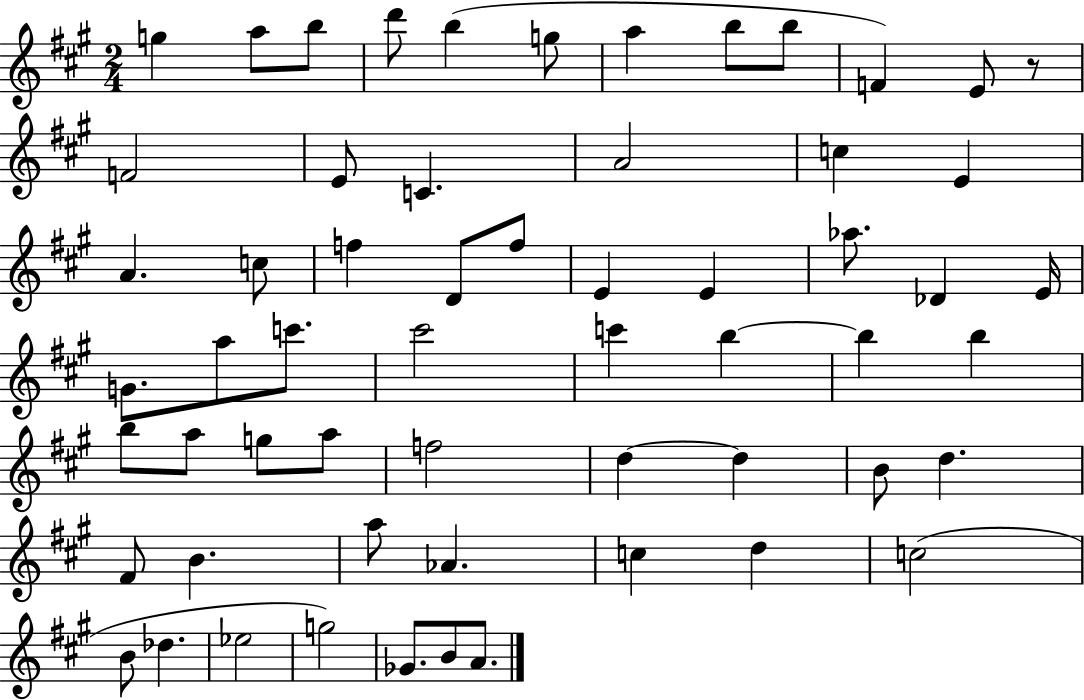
{
  \clef treble
  \numericTimeSignature
  \time 2/4
  \key a \major
  g''4 a''8 b''8 | d'''8 b''4( g''8 | a''4 b''8 b''8 | f'4) e'8 r8 | \break f'2 | e'8 c'4. | a'2 | c''4 e'4 | \break a'4. c''8 | f''4 d'8 f''8 | e'4 e'4 | aes''8. des'4 e'16 | \break g'8. a''8 c'''8. | cis'''2 | c'''4 b''4~ | b''4 b''4 | \break b''8 a''8 g''8 a''8 | f''2 | d''4~ d''4 | b'8 d''4. | \break fis'8 b'4. | a''8 aes'4. | c''4 d''4 | c''2( | \break b'8 des''4. | ees''2 | g''2) | ges'8. b'8 a'8. | \break \bar "|."
}